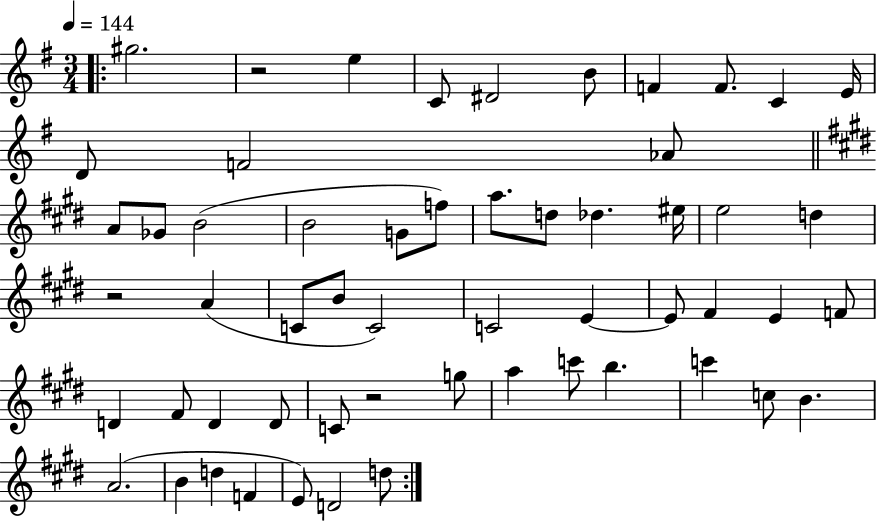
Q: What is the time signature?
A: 3/4